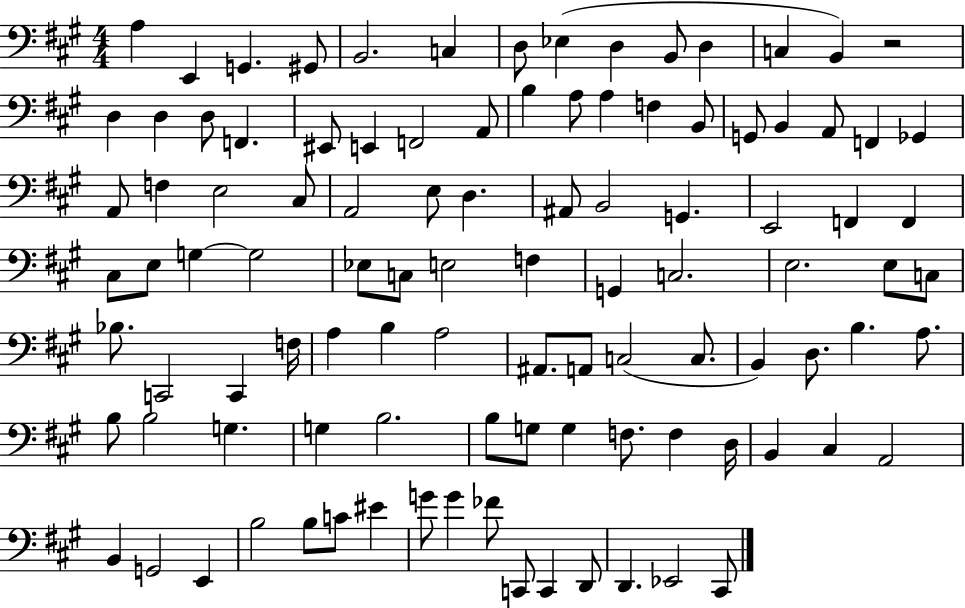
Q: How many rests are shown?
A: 1